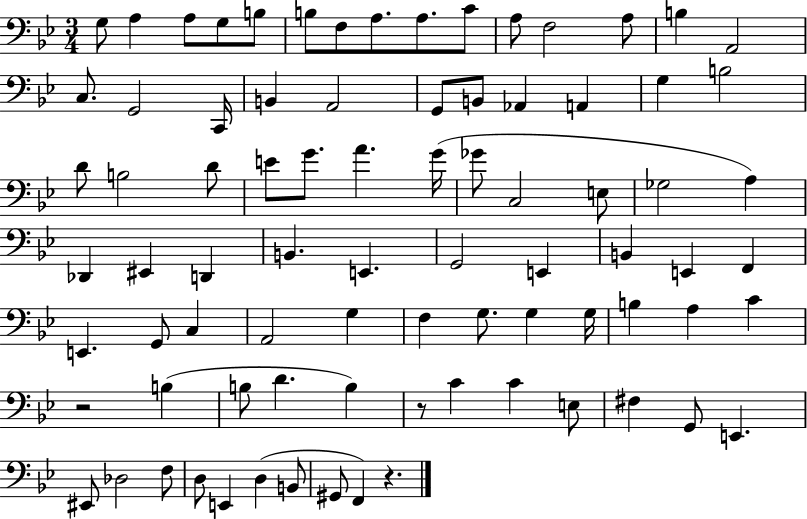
G3/e A3/q A3/e G3/e B3/e B3/e F3/e A3/e. A3/e. C4/e A3/e F3/h A3/e B3/q A2/h C3/e. G2/h C2/s B2/q A2/h G2/e B2/e Ab2/q A2/q G3/q B3/h D4/e B3/h D4/e E4/e G4/e. A4/q. G4/s Gb4/e C3/h E3/e Gb3/h A3/q Db2/q E#2/q D2/q B2/q. E2/q. G2/h E2/q B2/q E2/q F2/q E2/q. G2/e C3/q A2/h G3/q F3/q G3/e. G3/q G3/s B3/q A3/q C4/q R/h B3/q B3/e D4/q. B3/q R/e C4/q C4/q E3/e F#3/q G2/e E2/q. E#2/e Db3/h F3/e D3/e E2/q D3/q B2/e G#2/e F2/q R/q.